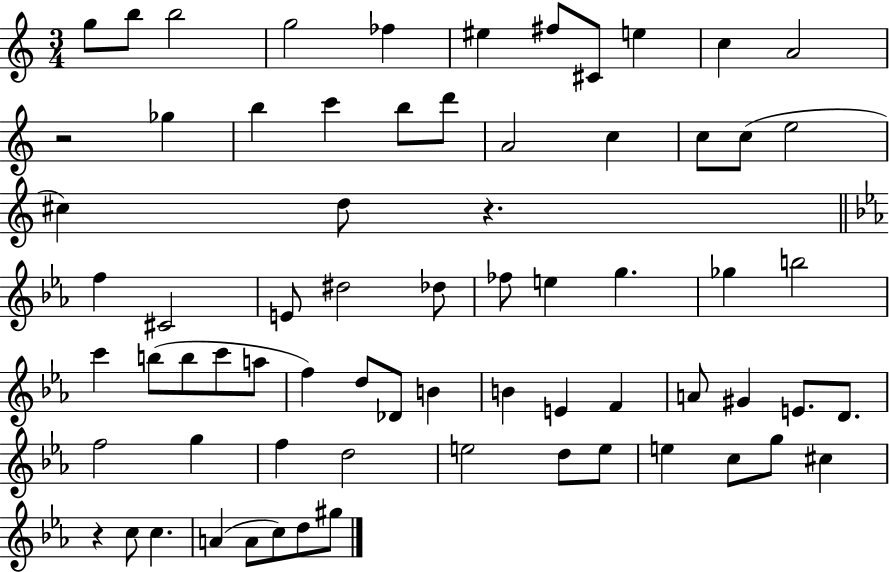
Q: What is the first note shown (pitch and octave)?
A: G5